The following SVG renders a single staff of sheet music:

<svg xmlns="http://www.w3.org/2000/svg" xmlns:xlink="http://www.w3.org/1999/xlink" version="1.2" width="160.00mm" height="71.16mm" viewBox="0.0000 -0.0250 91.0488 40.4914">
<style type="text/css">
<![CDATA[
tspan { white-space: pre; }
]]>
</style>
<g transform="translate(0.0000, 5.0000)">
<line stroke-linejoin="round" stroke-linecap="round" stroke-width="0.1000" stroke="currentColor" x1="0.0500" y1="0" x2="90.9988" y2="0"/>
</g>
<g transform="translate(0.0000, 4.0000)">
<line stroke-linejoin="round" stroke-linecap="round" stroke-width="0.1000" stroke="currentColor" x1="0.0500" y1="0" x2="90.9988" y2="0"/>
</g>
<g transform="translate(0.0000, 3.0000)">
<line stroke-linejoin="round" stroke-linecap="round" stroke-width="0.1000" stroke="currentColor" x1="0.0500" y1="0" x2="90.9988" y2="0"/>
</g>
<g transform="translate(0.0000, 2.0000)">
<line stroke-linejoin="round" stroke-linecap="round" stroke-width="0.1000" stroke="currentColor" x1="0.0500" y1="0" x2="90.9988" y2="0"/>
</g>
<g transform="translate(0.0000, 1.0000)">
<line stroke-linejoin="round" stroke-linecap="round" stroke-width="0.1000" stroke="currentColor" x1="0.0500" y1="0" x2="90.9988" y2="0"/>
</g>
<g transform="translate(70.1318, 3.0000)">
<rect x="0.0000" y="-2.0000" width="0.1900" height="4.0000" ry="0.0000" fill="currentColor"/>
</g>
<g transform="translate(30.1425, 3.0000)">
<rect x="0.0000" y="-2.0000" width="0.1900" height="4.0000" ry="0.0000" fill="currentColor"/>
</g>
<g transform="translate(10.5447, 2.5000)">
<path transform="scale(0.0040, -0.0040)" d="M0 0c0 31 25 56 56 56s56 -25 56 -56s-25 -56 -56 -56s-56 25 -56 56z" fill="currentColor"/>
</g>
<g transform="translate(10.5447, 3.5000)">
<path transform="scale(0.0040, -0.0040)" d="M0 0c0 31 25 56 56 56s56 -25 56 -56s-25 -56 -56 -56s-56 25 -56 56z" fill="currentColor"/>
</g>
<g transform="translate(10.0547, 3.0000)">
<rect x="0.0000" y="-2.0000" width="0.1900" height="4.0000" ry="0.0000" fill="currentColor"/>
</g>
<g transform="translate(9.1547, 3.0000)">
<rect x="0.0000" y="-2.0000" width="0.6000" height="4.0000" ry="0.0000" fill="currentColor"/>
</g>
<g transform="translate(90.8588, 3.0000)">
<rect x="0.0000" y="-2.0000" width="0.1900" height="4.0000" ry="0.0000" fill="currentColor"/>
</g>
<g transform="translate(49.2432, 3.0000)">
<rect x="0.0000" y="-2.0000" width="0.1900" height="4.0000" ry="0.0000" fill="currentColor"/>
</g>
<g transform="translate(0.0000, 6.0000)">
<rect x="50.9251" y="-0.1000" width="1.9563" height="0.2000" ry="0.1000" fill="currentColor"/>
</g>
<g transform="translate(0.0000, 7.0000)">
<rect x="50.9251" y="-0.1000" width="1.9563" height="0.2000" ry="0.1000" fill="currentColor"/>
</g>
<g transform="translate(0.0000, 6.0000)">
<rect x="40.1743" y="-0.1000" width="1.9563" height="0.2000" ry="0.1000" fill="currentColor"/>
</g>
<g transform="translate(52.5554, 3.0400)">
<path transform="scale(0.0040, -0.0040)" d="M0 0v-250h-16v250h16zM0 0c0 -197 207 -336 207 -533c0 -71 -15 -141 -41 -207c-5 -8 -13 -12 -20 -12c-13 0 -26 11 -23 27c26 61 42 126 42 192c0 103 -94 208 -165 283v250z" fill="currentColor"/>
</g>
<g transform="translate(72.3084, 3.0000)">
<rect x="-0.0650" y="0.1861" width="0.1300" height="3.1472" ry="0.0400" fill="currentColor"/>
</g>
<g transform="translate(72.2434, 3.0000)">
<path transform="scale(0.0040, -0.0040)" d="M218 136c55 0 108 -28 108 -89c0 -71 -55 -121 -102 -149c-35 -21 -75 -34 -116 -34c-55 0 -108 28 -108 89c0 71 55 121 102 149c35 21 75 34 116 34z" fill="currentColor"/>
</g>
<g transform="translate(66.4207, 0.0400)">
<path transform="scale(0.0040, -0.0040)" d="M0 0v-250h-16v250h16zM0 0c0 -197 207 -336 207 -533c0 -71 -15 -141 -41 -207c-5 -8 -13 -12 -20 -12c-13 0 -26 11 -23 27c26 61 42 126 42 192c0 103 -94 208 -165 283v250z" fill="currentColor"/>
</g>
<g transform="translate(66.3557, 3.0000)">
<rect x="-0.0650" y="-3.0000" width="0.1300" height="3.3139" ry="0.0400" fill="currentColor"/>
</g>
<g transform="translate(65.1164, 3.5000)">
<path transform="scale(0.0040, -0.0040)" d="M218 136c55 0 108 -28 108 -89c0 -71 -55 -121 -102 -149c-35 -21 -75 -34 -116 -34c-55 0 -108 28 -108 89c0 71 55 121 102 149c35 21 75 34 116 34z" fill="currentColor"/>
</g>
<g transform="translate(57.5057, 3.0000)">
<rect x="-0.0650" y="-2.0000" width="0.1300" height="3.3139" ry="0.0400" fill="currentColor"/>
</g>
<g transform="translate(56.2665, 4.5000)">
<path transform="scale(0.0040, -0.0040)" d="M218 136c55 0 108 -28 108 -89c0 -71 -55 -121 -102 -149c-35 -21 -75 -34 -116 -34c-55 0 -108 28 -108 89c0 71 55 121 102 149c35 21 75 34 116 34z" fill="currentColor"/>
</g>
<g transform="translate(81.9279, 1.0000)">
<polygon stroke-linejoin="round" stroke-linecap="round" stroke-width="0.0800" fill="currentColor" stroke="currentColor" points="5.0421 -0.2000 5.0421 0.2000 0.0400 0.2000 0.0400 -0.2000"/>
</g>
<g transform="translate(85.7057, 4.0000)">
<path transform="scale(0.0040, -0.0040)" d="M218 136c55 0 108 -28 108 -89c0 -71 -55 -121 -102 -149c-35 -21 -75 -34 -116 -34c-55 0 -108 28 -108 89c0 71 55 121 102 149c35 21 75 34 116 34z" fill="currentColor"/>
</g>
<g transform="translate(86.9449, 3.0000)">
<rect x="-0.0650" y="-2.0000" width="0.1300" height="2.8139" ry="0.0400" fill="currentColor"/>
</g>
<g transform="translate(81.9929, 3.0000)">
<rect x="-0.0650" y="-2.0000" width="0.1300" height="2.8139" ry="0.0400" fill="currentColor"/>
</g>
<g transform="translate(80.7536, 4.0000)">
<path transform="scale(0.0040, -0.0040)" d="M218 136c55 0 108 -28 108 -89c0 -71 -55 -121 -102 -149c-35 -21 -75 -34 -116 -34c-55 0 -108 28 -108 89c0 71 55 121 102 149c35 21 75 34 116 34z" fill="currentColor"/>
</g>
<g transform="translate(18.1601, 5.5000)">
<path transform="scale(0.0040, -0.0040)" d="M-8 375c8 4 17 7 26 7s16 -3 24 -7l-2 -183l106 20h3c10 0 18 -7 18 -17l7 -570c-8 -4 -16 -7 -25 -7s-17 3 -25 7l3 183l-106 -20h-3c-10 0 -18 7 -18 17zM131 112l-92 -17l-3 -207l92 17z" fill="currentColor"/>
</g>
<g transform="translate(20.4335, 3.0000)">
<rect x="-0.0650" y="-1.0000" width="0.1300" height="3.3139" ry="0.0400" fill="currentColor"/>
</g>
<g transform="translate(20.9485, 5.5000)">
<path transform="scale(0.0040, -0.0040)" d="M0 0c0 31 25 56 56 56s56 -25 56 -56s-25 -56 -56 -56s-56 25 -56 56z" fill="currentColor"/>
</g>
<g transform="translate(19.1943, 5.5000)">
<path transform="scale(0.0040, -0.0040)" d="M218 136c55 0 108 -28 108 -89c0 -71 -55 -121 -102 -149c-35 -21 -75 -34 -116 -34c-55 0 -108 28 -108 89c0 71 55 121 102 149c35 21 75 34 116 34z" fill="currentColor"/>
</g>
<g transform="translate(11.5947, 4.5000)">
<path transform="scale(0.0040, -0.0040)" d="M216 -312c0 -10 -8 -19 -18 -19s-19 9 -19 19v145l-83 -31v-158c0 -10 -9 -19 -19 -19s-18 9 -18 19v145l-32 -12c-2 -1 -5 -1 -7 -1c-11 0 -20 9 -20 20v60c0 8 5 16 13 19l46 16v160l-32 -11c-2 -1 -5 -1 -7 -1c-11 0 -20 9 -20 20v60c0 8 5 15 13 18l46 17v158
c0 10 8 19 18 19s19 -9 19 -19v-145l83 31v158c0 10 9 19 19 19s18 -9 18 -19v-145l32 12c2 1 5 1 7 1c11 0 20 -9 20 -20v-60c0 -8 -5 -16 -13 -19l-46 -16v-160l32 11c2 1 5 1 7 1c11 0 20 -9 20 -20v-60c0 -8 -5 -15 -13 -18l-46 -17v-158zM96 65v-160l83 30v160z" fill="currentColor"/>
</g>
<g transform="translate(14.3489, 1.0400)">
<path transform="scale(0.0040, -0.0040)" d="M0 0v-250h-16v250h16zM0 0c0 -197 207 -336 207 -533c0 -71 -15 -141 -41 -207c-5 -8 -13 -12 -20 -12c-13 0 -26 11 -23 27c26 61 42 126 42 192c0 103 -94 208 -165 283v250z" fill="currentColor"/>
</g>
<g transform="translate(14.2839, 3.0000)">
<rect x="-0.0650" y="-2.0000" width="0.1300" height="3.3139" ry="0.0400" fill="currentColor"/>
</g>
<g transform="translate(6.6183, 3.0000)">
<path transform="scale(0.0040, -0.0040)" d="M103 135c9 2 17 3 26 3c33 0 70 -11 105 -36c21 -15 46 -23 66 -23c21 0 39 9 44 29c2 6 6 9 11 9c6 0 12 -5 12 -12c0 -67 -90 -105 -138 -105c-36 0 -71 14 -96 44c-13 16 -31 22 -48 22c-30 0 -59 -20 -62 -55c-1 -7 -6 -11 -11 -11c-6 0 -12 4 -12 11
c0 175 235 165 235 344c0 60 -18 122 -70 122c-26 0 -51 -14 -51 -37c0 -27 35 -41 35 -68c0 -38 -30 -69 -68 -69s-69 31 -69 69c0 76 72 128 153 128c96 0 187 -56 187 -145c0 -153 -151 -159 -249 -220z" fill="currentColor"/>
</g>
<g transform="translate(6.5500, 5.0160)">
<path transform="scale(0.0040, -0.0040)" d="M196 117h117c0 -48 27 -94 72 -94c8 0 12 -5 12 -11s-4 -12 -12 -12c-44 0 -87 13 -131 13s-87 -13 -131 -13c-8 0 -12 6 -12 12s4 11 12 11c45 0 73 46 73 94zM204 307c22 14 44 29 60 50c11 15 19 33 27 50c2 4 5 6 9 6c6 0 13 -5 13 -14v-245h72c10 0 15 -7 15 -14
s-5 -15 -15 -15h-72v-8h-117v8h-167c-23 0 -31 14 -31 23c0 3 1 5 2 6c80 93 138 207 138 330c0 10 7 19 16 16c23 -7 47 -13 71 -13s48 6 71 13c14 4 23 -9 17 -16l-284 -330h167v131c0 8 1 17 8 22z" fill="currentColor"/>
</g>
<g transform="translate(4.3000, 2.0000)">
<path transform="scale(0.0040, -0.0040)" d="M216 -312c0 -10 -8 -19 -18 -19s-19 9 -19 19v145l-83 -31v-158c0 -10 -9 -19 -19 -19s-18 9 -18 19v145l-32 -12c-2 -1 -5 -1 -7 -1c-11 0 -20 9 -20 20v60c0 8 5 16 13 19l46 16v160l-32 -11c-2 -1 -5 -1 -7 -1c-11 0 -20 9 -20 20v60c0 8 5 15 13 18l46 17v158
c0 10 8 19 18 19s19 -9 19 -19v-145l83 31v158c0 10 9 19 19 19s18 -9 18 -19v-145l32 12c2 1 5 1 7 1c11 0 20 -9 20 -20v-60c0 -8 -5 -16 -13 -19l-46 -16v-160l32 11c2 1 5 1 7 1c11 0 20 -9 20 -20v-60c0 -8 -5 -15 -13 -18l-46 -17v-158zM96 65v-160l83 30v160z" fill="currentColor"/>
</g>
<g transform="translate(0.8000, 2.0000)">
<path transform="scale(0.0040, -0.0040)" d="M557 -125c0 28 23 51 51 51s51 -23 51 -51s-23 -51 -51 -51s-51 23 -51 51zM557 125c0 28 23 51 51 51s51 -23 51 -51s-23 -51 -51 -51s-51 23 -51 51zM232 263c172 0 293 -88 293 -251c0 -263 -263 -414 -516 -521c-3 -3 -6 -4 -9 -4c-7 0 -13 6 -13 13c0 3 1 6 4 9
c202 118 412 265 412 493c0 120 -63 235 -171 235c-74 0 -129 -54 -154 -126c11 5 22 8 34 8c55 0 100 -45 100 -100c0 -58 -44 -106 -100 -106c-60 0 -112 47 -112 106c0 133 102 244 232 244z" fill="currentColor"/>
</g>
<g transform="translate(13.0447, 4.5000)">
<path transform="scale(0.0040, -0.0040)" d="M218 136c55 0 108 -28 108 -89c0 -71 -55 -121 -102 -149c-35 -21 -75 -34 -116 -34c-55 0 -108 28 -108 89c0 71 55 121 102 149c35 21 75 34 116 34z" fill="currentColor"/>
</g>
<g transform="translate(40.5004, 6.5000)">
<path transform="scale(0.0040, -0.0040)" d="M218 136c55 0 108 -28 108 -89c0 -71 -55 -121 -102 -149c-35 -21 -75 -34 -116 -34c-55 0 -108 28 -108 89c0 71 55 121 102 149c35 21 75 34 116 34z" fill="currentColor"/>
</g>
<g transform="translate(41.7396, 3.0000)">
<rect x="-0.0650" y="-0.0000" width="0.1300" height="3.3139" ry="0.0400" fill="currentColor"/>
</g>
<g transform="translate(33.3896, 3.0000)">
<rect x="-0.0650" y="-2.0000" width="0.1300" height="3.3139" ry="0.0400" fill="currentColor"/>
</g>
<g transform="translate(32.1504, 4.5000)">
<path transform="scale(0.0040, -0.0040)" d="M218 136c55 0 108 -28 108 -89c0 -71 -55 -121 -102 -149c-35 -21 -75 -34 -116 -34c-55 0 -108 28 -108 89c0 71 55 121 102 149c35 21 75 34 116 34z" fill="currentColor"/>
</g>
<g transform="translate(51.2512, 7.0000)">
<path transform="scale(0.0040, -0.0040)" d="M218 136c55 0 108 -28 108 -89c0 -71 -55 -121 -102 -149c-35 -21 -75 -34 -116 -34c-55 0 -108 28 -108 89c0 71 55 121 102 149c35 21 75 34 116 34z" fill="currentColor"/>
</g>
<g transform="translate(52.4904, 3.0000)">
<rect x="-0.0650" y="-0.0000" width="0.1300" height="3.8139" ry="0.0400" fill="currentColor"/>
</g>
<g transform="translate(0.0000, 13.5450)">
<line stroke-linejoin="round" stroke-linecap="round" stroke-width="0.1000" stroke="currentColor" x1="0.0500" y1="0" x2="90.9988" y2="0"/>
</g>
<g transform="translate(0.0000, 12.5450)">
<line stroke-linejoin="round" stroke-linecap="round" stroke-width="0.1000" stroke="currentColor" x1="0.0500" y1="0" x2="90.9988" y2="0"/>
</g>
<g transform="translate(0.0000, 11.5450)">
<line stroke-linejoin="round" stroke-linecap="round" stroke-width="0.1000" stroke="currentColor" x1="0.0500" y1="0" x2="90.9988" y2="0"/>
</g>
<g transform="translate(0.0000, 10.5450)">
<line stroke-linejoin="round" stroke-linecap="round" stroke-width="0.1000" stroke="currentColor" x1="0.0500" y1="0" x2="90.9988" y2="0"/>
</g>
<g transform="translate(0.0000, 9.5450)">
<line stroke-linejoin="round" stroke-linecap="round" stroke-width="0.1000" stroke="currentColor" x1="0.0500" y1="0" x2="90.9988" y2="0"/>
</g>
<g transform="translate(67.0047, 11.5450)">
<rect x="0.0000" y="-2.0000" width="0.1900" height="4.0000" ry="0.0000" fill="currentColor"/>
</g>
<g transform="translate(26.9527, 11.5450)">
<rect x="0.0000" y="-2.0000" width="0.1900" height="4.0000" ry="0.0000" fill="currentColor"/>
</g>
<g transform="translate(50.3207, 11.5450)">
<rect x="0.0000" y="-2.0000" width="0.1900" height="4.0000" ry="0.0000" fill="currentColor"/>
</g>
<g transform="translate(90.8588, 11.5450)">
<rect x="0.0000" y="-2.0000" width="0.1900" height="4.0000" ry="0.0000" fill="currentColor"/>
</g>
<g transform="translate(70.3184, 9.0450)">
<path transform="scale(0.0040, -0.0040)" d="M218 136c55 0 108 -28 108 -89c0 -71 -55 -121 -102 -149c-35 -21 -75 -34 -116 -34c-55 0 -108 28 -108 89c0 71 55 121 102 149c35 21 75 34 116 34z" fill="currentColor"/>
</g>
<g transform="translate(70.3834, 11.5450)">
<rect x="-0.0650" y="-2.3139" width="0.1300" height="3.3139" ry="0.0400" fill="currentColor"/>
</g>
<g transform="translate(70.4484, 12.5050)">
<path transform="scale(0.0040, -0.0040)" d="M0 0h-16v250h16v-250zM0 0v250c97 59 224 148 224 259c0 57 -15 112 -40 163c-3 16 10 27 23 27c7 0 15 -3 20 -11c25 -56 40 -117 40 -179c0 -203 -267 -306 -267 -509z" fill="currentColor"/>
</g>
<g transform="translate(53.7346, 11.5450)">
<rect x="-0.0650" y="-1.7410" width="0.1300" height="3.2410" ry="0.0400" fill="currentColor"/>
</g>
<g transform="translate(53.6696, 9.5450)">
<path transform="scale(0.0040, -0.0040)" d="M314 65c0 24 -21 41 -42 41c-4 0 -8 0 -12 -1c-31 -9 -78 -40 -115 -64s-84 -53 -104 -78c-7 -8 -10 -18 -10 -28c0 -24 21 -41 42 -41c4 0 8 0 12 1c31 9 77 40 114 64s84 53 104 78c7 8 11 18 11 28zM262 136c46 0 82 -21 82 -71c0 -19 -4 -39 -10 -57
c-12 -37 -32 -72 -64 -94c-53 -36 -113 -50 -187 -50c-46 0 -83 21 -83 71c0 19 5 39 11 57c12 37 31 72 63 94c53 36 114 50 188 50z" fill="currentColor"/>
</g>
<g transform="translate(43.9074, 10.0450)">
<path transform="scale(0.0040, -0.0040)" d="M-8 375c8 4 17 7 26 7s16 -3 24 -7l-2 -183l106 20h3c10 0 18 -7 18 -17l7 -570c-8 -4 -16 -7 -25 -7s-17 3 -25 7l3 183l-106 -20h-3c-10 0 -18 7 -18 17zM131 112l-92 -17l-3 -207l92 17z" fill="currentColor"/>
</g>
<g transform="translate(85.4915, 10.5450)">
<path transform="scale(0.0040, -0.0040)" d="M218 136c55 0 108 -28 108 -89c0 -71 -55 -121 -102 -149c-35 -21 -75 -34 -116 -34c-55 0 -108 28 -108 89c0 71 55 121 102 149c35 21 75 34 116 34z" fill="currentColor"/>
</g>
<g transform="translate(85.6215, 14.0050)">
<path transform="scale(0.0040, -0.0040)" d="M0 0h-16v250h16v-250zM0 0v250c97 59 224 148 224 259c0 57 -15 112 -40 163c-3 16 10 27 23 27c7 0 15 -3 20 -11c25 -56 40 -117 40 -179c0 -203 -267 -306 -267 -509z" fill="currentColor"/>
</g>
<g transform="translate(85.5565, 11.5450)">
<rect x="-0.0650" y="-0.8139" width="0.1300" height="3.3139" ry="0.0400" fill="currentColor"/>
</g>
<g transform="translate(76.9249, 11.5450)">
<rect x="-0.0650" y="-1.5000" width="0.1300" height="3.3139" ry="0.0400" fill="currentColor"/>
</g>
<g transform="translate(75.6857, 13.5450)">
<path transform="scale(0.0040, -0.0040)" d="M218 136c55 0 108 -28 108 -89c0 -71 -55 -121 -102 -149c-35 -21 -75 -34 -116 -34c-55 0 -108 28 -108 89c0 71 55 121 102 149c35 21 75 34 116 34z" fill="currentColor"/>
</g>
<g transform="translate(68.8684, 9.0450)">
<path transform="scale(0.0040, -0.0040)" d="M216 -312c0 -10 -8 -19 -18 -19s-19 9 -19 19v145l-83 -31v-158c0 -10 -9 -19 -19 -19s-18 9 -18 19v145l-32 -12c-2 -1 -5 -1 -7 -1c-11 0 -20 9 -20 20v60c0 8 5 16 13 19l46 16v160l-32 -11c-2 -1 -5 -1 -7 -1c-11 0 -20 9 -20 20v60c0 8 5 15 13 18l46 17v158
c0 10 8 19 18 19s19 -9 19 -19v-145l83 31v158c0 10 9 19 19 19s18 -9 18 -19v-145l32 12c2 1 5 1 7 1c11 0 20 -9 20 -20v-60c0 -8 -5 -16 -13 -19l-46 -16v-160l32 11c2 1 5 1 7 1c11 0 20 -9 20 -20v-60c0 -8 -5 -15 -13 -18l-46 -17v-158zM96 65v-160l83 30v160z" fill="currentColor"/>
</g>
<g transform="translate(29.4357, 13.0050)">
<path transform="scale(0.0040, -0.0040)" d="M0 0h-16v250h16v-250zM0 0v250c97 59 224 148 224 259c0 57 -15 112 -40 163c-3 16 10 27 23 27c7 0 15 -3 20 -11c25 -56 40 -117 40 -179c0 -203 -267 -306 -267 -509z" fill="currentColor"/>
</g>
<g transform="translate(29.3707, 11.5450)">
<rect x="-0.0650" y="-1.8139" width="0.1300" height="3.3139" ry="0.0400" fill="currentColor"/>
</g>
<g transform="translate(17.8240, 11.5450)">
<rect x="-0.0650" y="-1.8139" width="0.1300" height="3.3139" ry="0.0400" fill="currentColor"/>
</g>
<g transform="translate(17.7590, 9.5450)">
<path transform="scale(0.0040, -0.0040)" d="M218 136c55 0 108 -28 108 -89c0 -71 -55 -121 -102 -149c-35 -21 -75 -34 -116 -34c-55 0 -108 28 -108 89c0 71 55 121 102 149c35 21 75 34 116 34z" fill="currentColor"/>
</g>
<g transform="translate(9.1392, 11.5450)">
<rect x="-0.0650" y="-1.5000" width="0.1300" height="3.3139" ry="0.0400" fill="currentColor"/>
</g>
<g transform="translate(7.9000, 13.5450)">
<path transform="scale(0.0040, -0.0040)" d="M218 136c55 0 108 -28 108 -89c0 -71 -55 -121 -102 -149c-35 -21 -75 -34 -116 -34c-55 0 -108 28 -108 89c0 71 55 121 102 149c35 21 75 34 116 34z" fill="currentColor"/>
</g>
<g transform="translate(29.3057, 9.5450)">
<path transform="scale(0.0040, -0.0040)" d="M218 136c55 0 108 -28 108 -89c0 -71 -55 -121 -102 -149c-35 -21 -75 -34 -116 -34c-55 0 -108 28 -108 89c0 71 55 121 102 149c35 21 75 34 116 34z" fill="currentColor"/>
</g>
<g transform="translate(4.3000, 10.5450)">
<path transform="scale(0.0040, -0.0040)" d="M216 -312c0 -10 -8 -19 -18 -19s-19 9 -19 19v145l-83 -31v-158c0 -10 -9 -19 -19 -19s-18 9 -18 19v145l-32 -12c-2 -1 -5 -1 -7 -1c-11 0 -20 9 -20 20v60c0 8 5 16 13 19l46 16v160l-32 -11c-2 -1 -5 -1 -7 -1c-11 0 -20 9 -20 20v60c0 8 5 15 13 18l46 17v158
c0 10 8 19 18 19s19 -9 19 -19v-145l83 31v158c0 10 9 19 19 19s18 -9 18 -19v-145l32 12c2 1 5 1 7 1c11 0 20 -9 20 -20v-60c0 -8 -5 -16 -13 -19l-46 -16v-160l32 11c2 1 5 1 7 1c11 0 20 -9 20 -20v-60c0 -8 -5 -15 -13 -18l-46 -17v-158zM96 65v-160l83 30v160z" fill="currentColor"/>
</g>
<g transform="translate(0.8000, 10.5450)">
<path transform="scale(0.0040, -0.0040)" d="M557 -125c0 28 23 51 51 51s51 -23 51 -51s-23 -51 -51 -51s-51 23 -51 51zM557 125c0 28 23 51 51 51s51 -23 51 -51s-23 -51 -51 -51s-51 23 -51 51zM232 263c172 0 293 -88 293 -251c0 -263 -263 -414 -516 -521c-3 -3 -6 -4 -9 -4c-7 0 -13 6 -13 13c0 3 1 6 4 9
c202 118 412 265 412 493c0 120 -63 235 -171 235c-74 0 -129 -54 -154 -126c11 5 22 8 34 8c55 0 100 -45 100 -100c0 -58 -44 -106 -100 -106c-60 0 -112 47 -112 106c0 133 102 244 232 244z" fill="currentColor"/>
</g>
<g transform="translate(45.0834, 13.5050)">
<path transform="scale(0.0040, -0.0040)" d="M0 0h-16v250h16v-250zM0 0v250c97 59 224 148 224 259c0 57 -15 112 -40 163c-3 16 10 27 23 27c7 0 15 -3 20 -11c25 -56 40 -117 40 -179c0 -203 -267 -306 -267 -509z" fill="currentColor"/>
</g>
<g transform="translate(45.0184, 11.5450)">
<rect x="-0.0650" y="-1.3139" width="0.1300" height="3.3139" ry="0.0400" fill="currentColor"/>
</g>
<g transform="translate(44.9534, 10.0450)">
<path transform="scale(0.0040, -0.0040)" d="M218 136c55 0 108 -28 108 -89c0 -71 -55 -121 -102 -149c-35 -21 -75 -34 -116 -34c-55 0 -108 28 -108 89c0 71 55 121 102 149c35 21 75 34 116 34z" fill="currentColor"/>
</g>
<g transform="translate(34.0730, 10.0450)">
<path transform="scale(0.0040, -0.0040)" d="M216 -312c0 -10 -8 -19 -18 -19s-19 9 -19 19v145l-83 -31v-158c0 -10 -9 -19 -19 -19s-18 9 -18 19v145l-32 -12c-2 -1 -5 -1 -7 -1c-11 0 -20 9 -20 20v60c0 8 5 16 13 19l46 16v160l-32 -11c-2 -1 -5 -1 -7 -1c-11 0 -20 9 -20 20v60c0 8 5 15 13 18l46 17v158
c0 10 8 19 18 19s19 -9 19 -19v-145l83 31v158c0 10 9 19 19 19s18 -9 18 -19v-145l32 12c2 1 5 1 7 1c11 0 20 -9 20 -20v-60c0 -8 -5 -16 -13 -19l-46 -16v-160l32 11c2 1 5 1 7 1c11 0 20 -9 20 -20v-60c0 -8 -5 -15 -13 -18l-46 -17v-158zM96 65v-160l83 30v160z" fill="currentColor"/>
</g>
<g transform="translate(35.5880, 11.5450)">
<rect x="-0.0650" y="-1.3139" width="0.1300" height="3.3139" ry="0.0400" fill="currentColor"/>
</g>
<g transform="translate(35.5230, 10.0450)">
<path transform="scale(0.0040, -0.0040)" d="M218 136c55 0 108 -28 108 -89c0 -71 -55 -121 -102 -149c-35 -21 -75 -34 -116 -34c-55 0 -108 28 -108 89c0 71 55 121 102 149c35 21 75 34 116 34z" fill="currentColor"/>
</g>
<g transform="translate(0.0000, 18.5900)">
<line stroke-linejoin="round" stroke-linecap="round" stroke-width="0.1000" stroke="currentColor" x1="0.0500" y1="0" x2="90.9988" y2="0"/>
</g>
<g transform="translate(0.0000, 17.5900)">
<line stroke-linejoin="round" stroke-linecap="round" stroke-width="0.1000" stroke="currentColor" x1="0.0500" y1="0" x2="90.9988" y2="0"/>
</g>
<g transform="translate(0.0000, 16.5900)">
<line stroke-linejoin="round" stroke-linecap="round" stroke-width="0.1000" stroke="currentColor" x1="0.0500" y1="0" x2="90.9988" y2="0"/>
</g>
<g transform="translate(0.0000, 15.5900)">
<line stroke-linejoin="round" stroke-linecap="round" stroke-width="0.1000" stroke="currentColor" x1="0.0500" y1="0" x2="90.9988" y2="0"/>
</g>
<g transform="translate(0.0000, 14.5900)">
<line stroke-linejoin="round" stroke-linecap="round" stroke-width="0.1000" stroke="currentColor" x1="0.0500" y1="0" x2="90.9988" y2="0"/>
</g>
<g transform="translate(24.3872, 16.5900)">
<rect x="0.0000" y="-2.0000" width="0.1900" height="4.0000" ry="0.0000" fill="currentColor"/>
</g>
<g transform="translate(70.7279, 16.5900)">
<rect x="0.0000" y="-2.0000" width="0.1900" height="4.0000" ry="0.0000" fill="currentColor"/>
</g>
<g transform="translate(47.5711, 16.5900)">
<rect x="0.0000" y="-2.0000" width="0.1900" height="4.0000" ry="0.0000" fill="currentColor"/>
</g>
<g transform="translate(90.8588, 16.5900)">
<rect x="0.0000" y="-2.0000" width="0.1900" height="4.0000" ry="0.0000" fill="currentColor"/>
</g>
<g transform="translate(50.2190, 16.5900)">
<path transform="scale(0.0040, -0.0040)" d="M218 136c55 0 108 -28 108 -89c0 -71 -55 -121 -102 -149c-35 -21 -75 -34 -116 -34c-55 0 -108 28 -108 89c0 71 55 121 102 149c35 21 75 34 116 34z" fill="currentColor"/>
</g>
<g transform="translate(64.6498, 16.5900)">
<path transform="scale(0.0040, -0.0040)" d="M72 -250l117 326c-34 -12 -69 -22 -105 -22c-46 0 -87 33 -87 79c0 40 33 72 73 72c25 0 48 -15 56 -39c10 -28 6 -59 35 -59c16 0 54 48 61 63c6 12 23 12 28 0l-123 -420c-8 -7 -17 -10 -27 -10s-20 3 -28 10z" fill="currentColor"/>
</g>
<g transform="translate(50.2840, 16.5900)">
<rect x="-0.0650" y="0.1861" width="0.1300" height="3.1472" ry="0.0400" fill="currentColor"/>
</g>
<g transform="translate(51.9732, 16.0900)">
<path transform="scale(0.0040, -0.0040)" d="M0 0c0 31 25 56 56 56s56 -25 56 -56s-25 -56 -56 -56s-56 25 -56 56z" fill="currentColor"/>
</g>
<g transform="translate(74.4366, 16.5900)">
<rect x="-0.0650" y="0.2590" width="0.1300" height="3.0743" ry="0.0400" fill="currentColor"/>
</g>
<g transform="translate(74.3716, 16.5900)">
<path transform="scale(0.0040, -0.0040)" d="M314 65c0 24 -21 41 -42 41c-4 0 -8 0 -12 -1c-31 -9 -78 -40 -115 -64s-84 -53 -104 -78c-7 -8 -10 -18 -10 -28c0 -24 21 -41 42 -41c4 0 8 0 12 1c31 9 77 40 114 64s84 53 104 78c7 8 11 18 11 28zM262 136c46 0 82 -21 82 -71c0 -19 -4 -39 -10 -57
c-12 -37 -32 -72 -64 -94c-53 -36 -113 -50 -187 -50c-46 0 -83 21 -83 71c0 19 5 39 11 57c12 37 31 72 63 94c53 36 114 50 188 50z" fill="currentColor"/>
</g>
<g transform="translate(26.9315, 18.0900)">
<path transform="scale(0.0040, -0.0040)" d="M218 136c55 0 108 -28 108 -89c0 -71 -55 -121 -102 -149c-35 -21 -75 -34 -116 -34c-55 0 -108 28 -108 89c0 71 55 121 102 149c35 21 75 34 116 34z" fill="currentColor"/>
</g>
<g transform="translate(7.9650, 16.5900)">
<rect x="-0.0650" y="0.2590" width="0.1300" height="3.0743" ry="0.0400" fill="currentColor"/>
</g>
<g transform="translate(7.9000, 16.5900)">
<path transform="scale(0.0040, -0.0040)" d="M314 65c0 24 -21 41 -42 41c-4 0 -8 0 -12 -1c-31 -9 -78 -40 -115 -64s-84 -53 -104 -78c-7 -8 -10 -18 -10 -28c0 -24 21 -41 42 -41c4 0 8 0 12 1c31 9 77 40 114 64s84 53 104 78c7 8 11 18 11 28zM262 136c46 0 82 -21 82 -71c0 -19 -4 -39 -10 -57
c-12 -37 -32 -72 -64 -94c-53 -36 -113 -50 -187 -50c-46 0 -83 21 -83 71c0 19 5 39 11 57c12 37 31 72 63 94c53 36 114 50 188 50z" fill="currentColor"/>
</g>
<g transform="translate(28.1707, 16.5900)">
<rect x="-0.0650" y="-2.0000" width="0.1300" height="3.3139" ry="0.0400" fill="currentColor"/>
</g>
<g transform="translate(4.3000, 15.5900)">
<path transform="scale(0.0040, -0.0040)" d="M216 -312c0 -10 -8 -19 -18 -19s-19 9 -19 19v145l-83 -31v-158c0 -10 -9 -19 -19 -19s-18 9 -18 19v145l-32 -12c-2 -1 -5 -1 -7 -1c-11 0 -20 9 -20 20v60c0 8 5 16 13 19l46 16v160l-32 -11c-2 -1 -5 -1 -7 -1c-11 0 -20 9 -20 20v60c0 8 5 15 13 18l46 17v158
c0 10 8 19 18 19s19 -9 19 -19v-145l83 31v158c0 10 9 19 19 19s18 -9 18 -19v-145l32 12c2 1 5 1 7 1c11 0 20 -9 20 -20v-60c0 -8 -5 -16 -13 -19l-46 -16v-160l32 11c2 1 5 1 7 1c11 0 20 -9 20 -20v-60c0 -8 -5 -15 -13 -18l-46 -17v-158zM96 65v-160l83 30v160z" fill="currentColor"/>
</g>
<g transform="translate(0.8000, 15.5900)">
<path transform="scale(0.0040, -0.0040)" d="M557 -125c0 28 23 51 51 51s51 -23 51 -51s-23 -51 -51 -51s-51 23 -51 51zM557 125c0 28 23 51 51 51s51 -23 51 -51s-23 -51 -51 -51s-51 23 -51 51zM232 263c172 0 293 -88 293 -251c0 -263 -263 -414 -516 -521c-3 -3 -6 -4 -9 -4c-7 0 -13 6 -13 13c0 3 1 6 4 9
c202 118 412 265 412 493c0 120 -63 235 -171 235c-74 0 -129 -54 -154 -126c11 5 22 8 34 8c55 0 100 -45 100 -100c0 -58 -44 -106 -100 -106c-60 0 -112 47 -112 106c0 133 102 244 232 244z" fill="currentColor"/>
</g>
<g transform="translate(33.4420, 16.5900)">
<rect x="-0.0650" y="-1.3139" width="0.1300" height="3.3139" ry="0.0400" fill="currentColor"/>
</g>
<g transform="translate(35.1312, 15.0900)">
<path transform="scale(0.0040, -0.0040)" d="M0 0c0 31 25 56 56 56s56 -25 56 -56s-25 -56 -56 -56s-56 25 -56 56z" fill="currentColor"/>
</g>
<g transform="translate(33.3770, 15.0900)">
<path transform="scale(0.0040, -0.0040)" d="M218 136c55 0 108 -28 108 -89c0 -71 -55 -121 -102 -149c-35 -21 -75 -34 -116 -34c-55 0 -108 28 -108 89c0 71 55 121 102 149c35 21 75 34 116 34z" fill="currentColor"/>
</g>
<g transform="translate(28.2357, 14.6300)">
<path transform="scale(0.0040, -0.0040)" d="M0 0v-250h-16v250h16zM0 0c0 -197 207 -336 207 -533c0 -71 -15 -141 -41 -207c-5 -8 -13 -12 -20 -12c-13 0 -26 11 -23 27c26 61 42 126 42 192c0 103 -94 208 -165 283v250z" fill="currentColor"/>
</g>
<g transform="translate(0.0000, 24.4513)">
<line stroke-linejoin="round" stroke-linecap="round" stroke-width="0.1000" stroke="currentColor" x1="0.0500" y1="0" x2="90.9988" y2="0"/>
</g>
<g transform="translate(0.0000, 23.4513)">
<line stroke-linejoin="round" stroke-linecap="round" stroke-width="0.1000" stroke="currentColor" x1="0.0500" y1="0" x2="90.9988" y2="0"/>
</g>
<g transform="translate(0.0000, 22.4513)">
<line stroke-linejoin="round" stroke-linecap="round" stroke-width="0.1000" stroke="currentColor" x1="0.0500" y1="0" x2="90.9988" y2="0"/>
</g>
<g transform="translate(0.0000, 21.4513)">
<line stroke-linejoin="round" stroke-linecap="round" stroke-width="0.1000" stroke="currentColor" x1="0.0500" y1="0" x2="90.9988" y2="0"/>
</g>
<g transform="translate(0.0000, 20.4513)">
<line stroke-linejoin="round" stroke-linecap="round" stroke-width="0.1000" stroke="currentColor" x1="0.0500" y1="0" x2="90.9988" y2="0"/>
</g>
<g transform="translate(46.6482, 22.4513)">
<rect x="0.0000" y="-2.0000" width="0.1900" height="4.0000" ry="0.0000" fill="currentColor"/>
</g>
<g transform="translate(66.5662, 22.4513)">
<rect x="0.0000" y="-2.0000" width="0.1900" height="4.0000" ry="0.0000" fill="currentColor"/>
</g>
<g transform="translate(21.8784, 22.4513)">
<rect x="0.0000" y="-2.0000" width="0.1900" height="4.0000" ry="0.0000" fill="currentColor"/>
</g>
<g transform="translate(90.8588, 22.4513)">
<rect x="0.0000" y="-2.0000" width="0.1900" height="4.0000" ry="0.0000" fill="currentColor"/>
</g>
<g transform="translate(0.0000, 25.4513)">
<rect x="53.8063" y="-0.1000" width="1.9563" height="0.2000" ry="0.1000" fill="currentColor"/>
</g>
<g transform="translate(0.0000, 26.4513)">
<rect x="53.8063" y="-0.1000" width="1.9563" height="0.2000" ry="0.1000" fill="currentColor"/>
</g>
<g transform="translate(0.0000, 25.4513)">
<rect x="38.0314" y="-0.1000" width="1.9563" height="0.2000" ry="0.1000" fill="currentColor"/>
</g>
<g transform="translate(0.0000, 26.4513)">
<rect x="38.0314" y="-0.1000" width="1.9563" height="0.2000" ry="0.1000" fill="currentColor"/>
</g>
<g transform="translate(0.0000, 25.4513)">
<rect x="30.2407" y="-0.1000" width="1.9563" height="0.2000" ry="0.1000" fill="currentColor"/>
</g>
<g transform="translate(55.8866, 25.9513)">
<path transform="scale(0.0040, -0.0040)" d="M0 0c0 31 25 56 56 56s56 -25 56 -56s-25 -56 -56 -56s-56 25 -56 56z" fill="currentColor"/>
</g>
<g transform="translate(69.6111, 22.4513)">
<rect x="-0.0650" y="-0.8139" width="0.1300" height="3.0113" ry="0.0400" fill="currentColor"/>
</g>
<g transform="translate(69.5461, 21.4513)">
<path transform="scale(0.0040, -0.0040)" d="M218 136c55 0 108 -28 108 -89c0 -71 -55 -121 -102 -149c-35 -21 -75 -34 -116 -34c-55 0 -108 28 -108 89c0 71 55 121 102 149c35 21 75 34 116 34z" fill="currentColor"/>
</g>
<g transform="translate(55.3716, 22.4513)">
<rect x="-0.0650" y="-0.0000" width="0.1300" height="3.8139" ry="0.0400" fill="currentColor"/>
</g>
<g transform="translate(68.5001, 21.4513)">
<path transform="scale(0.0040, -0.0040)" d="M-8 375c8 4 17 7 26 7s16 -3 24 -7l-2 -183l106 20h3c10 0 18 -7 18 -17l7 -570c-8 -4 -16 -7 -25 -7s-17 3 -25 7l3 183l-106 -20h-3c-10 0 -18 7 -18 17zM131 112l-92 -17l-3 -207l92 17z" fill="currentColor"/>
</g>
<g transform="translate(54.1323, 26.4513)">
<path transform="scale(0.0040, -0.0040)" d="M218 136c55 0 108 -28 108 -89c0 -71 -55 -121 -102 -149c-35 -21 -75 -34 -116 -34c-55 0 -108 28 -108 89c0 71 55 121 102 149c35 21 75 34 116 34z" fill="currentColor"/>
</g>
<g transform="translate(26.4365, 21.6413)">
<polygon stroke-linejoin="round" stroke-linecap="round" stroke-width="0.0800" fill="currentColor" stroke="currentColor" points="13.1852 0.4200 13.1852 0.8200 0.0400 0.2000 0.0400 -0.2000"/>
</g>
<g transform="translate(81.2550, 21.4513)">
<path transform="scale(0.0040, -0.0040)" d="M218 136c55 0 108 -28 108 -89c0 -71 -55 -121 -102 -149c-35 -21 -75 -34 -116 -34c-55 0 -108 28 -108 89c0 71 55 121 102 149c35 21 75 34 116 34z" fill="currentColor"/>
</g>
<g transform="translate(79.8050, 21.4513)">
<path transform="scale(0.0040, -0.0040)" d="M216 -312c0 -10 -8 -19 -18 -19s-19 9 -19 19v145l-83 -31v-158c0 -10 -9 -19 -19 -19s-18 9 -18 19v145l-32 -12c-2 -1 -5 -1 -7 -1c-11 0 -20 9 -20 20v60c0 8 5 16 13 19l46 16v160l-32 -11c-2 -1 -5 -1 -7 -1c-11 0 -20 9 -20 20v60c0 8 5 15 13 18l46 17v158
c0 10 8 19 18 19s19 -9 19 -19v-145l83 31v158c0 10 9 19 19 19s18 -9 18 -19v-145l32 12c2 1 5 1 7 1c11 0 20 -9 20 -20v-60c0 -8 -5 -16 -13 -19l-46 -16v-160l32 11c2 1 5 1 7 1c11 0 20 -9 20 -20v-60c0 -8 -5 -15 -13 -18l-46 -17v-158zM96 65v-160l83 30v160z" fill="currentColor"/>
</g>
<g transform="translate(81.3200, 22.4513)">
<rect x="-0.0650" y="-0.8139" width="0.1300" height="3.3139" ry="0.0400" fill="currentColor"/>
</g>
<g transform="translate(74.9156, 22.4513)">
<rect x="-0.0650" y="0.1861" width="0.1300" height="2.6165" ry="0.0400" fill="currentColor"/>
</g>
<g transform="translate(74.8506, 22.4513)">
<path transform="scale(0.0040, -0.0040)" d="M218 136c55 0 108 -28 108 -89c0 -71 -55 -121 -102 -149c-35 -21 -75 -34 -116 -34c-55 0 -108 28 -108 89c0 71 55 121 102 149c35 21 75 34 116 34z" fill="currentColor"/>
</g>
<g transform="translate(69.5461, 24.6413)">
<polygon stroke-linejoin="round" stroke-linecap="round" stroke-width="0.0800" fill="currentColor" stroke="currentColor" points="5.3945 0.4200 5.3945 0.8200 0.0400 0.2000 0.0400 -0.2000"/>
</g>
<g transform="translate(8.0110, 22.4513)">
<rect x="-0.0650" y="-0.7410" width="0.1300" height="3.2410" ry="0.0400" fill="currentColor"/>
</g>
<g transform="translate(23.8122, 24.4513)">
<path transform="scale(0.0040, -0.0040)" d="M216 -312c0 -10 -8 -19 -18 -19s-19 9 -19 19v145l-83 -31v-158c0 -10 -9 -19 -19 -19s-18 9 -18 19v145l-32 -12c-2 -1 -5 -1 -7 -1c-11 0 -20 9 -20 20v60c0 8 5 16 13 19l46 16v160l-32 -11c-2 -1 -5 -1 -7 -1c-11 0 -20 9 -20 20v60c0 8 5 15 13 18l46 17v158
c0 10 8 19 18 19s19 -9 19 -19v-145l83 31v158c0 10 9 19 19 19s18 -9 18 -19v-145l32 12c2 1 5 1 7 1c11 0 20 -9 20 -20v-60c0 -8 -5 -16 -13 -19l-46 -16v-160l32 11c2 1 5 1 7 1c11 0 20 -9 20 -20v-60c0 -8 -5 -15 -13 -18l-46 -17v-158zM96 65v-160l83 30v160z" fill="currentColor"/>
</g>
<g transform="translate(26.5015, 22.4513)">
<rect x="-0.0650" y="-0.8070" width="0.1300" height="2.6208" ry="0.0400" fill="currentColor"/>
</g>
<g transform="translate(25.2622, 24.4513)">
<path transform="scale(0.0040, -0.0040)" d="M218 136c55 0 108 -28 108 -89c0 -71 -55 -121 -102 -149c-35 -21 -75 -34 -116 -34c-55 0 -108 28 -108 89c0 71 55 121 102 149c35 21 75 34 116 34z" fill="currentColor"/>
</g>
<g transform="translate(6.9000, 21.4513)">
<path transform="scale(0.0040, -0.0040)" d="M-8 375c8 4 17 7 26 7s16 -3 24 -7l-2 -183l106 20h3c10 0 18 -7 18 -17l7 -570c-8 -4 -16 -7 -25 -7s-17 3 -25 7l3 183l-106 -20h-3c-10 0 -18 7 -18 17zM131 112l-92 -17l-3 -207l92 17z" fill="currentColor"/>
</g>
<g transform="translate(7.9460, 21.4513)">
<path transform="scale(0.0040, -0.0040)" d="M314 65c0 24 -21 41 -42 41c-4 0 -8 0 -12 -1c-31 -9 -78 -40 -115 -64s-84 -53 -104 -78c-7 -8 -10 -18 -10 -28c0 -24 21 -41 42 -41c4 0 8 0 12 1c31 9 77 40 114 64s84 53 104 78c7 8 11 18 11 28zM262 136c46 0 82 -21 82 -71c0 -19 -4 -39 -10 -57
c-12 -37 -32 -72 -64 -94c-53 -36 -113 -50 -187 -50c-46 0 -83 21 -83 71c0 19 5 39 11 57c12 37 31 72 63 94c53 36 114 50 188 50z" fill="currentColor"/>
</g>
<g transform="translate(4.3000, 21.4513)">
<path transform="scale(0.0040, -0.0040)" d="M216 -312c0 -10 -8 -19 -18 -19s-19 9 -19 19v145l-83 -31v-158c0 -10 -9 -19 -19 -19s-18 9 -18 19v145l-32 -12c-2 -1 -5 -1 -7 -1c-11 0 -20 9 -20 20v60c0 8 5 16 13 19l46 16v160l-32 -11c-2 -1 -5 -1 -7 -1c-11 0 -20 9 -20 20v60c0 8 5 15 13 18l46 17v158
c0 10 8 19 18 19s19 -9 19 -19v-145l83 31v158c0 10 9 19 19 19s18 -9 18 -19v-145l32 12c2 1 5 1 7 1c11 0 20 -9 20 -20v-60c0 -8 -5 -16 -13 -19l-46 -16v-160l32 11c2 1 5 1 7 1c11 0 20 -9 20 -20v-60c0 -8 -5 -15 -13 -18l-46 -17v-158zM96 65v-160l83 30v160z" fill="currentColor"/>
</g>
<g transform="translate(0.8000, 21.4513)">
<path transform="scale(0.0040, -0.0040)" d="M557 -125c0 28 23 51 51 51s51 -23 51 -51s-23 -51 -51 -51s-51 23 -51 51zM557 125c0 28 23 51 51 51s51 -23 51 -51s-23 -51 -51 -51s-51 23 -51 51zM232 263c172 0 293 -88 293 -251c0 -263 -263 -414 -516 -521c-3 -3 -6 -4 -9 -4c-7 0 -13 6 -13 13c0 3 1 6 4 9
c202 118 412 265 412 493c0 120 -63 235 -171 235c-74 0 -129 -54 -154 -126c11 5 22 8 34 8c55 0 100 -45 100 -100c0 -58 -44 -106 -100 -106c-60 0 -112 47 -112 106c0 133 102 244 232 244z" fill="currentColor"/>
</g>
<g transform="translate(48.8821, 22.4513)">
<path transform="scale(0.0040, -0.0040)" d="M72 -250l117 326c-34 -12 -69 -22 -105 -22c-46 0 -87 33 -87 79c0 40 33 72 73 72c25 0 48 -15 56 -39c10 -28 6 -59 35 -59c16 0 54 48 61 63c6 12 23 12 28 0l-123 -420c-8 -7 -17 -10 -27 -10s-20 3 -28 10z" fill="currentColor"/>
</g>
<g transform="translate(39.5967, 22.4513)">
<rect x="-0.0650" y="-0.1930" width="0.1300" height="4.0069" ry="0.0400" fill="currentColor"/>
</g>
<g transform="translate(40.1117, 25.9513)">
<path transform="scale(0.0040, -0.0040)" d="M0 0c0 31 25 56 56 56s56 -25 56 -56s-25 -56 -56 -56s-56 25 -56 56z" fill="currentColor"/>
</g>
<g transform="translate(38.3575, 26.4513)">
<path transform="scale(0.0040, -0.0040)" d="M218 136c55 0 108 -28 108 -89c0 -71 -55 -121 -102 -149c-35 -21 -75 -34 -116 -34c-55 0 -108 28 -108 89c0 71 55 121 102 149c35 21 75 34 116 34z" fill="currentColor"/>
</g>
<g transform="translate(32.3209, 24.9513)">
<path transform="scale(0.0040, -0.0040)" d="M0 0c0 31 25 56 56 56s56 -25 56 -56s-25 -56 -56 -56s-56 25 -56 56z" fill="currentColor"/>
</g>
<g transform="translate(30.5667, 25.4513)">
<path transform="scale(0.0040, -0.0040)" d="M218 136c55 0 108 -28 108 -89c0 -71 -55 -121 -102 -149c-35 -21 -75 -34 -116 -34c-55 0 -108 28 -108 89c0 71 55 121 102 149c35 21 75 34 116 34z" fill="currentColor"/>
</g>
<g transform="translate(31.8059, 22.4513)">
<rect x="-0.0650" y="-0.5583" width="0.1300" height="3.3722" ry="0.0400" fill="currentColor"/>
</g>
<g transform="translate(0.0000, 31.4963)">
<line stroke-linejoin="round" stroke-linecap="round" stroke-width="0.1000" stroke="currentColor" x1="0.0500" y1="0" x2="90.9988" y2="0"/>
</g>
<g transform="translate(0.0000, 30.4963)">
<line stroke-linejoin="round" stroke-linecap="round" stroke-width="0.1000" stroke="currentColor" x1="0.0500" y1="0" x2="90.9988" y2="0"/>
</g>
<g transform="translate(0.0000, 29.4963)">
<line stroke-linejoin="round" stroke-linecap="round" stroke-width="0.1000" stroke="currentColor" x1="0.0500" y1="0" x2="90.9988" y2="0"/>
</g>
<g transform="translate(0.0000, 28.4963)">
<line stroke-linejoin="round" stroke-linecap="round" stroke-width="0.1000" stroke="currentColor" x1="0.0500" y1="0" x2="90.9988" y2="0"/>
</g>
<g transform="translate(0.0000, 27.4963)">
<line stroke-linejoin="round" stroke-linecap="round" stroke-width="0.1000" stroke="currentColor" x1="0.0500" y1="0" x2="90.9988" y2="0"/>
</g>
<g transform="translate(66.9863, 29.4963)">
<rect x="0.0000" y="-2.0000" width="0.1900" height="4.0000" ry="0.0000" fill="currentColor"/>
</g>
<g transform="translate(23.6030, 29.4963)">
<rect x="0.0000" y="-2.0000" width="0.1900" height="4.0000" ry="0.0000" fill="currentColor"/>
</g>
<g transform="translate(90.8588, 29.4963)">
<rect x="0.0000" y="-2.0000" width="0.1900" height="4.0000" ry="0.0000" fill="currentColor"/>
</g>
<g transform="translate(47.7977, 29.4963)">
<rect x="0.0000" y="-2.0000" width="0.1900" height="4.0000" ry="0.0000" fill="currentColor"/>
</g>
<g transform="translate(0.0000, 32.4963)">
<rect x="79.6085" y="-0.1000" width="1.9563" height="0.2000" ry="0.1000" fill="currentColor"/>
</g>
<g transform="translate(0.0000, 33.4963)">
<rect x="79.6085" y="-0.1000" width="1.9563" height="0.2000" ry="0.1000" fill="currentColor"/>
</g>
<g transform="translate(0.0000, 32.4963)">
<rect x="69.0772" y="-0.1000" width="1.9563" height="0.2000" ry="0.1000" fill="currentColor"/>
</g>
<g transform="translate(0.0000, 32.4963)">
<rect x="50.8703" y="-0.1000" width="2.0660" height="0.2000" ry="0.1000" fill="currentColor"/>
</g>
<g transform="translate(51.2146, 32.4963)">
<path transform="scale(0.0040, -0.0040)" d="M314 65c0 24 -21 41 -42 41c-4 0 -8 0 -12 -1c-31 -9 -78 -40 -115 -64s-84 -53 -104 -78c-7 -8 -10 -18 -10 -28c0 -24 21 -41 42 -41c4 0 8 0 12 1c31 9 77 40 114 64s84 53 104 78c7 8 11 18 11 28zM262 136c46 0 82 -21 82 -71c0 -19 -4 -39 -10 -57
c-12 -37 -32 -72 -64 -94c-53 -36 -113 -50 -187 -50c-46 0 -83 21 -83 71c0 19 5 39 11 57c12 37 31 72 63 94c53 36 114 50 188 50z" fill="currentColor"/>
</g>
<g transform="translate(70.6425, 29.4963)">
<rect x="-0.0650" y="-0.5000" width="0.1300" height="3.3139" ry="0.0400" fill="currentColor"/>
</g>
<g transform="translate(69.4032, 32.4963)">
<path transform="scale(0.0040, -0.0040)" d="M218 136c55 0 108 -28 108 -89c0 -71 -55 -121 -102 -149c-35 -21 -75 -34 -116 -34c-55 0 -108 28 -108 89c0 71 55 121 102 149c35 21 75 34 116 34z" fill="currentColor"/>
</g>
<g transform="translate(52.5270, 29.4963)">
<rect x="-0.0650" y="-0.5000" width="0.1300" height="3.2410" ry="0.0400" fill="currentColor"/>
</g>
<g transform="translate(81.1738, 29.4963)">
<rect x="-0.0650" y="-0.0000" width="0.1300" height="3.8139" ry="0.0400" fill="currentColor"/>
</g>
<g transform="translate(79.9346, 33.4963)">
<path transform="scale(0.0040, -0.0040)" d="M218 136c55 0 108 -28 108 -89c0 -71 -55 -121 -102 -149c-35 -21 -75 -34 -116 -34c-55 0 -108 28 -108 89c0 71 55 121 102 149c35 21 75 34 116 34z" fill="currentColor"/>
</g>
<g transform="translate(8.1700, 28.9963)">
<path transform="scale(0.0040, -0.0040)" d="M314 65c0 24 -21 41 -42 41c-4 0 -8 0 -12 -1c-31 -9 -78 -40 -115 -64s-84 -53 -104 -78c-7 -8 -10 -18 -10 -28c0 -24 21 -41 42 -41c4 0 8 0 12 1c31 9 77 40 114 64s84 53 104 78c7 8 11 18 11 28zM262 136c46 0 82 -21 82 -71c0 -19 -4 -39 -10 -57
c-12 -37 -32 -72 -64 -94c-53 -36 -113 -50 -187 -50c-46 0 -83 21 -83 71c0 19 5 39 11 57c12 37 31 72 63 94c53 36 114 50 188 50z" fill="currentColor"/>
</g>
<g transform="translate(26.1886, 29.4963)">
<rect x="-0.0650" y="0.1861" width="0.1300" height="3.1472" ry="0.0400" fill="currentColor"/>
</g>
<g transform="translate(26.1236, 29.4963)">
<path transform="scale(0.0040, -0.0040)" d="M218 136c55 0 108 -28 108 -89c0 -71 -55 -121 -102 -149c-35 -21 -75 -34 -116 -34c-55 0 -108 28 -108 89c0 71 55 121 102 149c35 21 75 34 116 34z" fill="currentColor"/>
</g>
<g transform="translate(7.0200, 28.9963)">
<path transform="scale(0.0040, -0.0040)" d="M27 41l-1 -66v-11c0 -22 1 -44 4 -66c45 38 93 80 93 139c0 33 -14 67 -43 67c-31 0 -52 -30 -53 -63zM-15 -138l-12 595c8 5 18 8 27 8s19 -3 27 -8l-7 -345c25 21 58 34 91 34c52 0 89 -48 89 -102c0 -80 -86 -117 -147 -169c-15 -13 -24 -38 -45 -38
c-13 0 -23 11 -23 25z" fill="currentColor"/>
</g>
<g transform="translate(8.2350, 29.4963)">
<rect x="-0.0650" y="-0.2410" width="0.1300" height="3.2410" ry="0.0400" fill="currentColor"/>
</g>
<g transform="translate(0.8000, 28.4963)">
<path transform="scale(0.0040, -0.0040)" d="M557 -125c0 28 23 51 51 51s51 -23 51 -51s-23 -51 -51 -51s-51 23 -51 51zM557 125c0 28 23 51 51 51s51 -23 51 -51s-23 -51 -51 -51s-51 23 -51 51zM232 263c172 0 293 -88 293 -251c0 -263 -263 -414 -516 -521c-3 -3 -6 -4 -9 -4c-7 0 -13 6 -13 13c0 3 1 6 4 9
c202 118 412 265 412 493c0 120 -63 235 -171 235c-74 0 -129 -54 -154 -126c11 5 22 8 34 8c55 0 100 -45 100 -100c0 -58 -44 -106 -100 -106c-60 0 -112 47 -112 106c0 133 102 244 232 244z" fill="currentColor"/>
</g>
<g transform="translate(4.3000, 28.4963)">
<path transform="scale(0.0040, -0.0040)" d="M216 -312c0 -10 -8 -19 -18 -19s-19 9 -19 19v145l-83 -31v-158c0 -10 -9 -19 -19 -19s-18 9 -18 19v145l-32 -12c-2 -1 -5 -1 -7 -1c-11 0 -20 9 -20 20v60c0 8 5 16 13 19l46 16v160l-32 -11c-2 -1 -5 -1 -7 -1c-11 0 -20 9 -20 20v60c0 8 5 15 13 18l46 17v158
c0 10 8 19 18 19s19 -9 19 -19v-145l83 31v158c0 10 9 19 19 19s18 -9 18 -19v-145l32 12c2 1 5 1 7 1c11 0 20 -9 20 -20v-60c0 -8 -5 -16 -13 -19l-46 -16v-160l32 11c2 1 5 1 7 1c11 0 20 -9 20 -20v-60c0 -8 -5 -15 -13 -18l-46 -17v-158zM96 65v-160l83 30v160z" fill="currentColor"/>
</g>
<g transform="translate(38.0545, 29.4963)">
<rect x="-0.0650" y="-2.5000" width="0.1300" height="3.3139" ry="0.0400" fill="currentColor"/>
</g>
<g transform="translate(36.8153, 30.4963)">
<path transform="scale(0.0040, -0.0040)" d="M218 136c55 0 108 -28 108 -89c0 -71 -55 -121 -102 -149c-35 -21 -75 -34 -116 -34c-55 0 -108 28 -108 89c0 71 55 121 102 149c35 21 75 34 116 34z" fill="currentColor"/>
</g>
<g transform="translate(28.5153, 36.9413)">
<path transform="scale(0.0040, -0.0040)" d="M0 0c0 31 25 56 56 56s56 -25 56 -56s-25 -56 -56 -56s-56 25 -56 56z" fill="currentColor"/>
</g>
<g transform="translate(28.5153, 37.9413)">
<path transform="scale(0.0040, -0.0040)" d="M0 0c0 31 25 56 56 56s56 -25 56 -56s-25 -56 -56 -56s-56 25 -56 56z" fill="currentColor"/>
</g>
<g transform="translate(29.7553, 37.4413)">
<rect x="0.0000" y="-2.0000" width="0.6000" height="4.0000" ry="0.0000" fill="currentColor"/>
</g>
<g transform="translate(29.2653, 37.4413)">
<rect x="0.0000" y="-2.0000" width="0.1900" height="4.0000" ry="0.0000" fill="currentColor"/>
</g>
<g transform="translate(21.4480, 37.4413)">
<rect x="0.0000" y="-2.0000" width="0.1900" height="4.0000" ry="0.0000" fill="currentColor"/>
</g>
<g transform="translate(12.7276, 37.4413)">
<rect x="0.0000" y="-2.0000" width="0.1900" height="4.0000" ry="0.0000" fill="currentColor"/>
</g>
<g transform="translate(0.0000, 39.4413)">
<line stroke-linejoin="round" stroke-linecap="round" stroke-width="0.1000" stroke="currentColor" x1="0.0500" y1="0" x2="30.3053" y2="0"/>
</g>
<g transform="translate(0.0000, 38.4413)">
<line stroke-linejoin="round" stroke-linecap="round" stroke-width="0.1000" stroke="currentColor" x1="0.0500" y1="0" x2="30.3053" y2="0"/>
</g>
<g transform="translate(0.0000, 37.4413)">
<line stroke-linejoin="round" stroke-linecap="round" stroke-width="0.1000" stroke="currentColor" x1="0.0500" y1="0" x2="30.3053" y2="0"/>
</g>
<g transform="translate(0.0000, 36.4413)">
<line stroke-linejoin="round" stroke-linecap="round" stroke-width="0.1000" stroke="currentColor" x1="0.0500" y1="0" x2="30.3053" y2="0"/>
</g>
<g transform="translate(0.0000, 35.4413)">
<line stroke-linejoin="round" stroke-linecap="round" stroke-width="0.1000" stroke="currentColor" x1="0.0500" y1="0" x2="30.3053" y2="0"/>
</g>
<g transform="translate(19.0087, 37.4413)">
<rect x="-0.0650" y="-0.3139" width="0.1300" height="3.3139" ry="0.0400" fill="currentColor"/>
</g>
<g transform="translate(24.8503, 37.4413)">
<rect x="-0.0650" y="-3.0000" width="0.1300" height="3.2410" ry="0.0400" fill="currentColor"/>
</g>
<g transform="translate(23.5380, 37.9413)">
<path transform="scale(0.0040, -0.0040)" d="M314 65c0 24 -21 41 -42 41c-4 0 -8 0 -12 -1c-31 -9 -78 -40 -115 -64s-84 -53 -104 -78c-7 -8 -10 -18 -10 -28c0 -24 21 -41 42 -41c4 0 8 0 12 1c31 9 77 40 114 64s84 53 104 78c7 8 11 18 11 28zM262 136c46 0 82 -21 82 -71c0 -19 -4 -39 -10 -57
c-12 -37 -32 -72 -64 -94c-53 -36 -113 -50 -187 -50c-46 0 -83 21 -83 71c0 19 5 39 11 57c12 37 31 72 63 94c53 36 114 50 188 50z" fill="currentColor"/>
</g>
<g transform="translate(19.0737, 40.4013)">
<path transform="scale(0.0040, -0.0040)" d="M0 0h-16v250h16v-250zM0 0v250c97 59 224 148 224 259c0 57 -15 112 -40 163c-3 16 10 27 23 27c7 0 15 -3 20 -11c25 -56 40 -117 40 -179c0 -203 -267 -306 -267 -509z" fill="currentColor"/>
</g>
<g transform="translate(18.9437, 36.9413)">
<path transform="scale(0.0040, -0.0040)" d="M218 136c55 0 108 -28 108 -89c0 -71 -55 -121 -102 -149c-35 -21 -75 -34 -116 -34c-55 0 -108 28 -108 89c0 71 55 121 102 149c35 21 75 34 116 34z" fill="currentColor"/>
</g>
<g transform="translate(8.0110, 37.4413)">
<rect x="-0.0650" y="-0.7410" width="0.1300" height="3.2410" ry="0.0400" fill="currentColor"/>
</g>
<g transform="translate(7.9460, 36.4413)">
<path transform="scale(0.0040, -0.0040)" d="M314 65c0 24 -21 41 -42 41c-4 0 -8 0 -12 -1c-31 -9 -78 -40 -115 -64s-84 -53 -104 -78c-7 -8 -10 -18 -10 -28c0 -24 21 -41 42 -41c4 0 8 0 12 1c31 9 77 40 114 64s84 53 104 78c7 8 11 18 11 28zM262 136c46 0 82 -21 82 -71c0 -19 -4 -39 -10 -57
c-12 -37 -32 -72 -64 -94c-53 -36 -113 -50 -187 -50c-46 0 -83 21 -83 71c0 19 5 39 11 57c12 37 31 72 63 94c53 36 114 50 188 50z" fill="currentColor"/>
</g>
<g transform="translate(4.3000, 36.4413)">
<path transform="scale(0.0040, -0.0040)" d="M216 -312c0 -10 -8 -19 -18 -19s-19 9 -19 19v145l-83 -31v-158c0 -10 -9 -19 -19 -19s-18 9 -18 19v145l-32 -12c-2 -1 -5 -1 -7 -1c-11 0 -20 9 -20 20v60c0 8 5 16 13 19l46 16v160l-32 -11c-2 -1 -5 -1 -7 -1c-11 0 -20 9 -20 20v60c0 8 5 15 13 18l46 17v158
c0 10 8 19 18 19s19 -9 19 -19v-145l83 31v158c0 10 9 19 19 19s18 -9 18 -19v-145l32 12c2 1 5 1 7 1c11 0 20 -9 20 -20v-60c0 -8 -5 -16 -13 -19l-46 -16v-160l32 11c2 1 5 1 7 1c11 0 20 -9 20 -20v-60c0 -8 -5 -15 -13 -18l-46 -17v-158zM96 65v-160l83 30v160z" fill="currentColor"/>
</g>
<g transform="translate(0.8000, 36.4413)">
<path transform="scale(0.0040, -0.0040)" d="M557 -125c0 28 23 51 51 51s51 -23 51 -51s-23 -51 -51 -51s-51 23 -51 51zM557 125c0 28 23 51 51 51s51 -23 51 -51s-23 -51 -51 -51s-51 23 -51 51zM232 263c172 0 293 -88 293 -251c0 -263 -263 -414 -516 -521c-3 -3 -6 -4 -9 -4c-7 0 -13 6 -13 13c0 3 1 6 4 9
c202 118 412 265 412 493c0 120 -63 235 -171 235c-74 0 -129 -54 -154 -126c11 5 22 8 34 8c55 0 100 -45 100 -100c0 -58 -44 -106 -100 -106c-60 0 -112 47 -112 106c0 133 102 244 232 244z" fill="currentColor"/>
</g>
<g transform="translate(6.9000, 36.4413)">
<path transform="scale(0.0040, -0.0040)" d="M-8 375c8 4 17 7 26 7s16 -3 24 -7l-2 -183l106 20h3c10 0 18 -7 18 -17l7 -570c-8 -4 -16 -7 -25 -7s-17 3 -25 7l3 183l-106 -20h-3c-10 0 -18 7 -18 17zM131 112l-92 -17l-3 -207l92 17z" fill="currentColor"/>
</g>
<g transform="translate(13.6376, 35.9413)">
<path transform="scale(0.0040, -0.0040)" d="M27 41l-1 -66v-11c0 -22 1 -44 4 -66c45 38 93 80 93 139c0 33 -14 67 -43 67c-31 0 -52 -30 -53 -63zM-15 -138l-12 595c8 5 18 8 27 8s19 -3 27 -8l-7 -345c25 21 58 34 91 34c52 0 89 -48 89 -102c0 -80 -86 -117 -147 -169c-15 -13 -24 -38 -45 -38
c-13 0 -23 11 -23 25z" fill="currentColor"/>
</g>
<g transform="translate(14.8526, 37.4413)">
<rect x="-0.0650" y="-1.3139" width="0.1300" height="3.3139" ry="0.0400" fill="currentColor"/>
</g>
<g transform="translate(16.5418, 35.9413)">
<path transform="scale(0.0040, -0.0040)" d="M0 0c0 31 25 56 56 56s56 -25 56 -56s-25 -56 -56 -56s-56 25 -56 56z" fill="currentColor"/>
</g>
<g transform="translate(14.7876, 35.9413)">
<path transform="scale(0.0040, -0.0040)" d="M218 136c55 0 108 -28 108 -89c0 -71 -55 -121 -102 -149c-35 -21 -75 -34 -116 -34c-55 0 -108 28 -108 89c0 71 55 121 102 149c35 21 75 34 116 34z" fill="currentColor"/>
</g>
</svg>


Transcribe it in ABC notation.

X:1
T:
M:2/4
L:1/8
K:G clef=bass
|: ^A,, =F,,3 | A,,2 D,,2 | C,, A,,2 C, | D,2 B,, B,, |
G,,2 A,2 | A, ^G,2 =G, | A,4 | ^B, G,,2 F, |
D,4 | A,, G,3 | D,3 z | D,4 |
=F,4 | ^G,, E,,3/2 C,,3/2 | z C,,3 | =F, D, ^F,2 |
_E,4 | D,2 B,,2 | E,,4 | E,,2 C,,2 |
=F,4 | _G,3 E, | C,4 :|